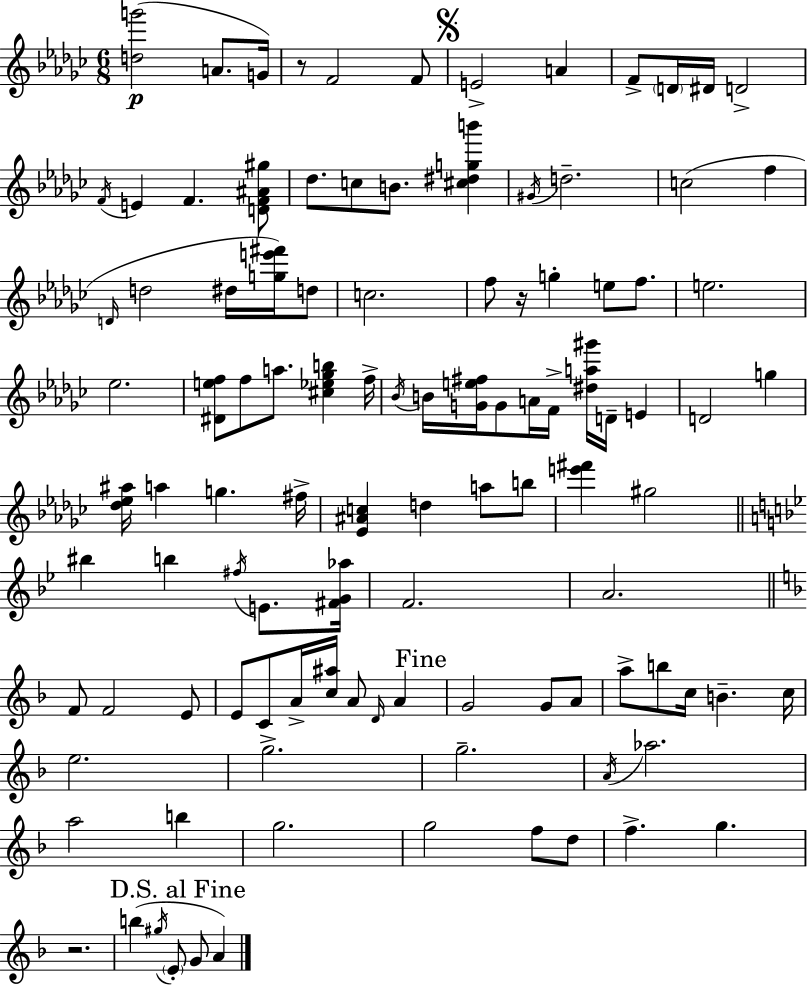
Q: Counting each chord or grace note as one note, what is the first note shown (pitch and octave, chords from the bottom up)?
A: [D5,G6]